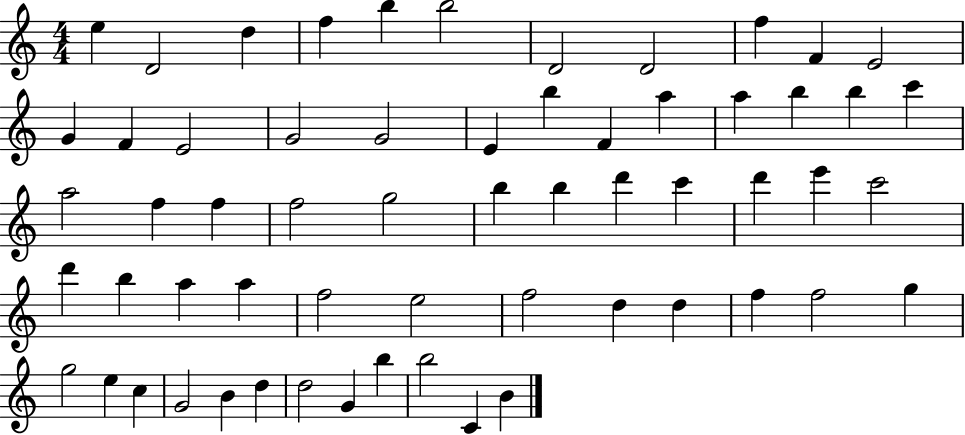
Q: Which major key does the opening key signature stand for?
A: C major